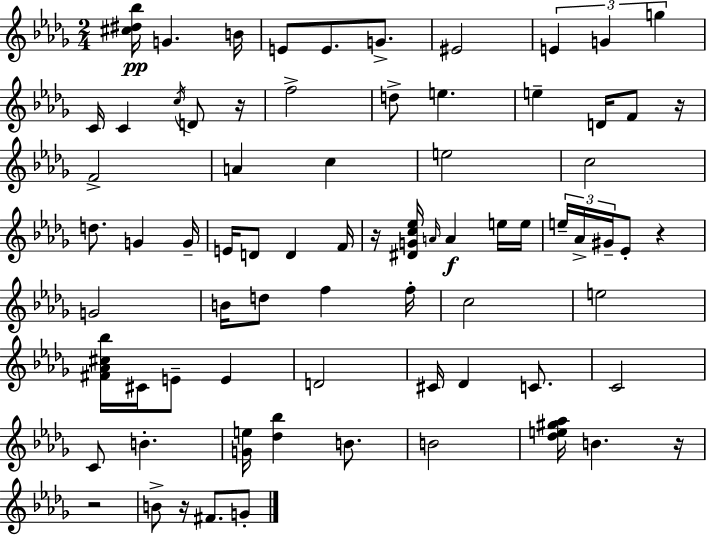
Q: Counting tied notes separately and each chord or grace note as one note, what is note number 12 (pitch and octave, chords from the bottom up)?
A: C4